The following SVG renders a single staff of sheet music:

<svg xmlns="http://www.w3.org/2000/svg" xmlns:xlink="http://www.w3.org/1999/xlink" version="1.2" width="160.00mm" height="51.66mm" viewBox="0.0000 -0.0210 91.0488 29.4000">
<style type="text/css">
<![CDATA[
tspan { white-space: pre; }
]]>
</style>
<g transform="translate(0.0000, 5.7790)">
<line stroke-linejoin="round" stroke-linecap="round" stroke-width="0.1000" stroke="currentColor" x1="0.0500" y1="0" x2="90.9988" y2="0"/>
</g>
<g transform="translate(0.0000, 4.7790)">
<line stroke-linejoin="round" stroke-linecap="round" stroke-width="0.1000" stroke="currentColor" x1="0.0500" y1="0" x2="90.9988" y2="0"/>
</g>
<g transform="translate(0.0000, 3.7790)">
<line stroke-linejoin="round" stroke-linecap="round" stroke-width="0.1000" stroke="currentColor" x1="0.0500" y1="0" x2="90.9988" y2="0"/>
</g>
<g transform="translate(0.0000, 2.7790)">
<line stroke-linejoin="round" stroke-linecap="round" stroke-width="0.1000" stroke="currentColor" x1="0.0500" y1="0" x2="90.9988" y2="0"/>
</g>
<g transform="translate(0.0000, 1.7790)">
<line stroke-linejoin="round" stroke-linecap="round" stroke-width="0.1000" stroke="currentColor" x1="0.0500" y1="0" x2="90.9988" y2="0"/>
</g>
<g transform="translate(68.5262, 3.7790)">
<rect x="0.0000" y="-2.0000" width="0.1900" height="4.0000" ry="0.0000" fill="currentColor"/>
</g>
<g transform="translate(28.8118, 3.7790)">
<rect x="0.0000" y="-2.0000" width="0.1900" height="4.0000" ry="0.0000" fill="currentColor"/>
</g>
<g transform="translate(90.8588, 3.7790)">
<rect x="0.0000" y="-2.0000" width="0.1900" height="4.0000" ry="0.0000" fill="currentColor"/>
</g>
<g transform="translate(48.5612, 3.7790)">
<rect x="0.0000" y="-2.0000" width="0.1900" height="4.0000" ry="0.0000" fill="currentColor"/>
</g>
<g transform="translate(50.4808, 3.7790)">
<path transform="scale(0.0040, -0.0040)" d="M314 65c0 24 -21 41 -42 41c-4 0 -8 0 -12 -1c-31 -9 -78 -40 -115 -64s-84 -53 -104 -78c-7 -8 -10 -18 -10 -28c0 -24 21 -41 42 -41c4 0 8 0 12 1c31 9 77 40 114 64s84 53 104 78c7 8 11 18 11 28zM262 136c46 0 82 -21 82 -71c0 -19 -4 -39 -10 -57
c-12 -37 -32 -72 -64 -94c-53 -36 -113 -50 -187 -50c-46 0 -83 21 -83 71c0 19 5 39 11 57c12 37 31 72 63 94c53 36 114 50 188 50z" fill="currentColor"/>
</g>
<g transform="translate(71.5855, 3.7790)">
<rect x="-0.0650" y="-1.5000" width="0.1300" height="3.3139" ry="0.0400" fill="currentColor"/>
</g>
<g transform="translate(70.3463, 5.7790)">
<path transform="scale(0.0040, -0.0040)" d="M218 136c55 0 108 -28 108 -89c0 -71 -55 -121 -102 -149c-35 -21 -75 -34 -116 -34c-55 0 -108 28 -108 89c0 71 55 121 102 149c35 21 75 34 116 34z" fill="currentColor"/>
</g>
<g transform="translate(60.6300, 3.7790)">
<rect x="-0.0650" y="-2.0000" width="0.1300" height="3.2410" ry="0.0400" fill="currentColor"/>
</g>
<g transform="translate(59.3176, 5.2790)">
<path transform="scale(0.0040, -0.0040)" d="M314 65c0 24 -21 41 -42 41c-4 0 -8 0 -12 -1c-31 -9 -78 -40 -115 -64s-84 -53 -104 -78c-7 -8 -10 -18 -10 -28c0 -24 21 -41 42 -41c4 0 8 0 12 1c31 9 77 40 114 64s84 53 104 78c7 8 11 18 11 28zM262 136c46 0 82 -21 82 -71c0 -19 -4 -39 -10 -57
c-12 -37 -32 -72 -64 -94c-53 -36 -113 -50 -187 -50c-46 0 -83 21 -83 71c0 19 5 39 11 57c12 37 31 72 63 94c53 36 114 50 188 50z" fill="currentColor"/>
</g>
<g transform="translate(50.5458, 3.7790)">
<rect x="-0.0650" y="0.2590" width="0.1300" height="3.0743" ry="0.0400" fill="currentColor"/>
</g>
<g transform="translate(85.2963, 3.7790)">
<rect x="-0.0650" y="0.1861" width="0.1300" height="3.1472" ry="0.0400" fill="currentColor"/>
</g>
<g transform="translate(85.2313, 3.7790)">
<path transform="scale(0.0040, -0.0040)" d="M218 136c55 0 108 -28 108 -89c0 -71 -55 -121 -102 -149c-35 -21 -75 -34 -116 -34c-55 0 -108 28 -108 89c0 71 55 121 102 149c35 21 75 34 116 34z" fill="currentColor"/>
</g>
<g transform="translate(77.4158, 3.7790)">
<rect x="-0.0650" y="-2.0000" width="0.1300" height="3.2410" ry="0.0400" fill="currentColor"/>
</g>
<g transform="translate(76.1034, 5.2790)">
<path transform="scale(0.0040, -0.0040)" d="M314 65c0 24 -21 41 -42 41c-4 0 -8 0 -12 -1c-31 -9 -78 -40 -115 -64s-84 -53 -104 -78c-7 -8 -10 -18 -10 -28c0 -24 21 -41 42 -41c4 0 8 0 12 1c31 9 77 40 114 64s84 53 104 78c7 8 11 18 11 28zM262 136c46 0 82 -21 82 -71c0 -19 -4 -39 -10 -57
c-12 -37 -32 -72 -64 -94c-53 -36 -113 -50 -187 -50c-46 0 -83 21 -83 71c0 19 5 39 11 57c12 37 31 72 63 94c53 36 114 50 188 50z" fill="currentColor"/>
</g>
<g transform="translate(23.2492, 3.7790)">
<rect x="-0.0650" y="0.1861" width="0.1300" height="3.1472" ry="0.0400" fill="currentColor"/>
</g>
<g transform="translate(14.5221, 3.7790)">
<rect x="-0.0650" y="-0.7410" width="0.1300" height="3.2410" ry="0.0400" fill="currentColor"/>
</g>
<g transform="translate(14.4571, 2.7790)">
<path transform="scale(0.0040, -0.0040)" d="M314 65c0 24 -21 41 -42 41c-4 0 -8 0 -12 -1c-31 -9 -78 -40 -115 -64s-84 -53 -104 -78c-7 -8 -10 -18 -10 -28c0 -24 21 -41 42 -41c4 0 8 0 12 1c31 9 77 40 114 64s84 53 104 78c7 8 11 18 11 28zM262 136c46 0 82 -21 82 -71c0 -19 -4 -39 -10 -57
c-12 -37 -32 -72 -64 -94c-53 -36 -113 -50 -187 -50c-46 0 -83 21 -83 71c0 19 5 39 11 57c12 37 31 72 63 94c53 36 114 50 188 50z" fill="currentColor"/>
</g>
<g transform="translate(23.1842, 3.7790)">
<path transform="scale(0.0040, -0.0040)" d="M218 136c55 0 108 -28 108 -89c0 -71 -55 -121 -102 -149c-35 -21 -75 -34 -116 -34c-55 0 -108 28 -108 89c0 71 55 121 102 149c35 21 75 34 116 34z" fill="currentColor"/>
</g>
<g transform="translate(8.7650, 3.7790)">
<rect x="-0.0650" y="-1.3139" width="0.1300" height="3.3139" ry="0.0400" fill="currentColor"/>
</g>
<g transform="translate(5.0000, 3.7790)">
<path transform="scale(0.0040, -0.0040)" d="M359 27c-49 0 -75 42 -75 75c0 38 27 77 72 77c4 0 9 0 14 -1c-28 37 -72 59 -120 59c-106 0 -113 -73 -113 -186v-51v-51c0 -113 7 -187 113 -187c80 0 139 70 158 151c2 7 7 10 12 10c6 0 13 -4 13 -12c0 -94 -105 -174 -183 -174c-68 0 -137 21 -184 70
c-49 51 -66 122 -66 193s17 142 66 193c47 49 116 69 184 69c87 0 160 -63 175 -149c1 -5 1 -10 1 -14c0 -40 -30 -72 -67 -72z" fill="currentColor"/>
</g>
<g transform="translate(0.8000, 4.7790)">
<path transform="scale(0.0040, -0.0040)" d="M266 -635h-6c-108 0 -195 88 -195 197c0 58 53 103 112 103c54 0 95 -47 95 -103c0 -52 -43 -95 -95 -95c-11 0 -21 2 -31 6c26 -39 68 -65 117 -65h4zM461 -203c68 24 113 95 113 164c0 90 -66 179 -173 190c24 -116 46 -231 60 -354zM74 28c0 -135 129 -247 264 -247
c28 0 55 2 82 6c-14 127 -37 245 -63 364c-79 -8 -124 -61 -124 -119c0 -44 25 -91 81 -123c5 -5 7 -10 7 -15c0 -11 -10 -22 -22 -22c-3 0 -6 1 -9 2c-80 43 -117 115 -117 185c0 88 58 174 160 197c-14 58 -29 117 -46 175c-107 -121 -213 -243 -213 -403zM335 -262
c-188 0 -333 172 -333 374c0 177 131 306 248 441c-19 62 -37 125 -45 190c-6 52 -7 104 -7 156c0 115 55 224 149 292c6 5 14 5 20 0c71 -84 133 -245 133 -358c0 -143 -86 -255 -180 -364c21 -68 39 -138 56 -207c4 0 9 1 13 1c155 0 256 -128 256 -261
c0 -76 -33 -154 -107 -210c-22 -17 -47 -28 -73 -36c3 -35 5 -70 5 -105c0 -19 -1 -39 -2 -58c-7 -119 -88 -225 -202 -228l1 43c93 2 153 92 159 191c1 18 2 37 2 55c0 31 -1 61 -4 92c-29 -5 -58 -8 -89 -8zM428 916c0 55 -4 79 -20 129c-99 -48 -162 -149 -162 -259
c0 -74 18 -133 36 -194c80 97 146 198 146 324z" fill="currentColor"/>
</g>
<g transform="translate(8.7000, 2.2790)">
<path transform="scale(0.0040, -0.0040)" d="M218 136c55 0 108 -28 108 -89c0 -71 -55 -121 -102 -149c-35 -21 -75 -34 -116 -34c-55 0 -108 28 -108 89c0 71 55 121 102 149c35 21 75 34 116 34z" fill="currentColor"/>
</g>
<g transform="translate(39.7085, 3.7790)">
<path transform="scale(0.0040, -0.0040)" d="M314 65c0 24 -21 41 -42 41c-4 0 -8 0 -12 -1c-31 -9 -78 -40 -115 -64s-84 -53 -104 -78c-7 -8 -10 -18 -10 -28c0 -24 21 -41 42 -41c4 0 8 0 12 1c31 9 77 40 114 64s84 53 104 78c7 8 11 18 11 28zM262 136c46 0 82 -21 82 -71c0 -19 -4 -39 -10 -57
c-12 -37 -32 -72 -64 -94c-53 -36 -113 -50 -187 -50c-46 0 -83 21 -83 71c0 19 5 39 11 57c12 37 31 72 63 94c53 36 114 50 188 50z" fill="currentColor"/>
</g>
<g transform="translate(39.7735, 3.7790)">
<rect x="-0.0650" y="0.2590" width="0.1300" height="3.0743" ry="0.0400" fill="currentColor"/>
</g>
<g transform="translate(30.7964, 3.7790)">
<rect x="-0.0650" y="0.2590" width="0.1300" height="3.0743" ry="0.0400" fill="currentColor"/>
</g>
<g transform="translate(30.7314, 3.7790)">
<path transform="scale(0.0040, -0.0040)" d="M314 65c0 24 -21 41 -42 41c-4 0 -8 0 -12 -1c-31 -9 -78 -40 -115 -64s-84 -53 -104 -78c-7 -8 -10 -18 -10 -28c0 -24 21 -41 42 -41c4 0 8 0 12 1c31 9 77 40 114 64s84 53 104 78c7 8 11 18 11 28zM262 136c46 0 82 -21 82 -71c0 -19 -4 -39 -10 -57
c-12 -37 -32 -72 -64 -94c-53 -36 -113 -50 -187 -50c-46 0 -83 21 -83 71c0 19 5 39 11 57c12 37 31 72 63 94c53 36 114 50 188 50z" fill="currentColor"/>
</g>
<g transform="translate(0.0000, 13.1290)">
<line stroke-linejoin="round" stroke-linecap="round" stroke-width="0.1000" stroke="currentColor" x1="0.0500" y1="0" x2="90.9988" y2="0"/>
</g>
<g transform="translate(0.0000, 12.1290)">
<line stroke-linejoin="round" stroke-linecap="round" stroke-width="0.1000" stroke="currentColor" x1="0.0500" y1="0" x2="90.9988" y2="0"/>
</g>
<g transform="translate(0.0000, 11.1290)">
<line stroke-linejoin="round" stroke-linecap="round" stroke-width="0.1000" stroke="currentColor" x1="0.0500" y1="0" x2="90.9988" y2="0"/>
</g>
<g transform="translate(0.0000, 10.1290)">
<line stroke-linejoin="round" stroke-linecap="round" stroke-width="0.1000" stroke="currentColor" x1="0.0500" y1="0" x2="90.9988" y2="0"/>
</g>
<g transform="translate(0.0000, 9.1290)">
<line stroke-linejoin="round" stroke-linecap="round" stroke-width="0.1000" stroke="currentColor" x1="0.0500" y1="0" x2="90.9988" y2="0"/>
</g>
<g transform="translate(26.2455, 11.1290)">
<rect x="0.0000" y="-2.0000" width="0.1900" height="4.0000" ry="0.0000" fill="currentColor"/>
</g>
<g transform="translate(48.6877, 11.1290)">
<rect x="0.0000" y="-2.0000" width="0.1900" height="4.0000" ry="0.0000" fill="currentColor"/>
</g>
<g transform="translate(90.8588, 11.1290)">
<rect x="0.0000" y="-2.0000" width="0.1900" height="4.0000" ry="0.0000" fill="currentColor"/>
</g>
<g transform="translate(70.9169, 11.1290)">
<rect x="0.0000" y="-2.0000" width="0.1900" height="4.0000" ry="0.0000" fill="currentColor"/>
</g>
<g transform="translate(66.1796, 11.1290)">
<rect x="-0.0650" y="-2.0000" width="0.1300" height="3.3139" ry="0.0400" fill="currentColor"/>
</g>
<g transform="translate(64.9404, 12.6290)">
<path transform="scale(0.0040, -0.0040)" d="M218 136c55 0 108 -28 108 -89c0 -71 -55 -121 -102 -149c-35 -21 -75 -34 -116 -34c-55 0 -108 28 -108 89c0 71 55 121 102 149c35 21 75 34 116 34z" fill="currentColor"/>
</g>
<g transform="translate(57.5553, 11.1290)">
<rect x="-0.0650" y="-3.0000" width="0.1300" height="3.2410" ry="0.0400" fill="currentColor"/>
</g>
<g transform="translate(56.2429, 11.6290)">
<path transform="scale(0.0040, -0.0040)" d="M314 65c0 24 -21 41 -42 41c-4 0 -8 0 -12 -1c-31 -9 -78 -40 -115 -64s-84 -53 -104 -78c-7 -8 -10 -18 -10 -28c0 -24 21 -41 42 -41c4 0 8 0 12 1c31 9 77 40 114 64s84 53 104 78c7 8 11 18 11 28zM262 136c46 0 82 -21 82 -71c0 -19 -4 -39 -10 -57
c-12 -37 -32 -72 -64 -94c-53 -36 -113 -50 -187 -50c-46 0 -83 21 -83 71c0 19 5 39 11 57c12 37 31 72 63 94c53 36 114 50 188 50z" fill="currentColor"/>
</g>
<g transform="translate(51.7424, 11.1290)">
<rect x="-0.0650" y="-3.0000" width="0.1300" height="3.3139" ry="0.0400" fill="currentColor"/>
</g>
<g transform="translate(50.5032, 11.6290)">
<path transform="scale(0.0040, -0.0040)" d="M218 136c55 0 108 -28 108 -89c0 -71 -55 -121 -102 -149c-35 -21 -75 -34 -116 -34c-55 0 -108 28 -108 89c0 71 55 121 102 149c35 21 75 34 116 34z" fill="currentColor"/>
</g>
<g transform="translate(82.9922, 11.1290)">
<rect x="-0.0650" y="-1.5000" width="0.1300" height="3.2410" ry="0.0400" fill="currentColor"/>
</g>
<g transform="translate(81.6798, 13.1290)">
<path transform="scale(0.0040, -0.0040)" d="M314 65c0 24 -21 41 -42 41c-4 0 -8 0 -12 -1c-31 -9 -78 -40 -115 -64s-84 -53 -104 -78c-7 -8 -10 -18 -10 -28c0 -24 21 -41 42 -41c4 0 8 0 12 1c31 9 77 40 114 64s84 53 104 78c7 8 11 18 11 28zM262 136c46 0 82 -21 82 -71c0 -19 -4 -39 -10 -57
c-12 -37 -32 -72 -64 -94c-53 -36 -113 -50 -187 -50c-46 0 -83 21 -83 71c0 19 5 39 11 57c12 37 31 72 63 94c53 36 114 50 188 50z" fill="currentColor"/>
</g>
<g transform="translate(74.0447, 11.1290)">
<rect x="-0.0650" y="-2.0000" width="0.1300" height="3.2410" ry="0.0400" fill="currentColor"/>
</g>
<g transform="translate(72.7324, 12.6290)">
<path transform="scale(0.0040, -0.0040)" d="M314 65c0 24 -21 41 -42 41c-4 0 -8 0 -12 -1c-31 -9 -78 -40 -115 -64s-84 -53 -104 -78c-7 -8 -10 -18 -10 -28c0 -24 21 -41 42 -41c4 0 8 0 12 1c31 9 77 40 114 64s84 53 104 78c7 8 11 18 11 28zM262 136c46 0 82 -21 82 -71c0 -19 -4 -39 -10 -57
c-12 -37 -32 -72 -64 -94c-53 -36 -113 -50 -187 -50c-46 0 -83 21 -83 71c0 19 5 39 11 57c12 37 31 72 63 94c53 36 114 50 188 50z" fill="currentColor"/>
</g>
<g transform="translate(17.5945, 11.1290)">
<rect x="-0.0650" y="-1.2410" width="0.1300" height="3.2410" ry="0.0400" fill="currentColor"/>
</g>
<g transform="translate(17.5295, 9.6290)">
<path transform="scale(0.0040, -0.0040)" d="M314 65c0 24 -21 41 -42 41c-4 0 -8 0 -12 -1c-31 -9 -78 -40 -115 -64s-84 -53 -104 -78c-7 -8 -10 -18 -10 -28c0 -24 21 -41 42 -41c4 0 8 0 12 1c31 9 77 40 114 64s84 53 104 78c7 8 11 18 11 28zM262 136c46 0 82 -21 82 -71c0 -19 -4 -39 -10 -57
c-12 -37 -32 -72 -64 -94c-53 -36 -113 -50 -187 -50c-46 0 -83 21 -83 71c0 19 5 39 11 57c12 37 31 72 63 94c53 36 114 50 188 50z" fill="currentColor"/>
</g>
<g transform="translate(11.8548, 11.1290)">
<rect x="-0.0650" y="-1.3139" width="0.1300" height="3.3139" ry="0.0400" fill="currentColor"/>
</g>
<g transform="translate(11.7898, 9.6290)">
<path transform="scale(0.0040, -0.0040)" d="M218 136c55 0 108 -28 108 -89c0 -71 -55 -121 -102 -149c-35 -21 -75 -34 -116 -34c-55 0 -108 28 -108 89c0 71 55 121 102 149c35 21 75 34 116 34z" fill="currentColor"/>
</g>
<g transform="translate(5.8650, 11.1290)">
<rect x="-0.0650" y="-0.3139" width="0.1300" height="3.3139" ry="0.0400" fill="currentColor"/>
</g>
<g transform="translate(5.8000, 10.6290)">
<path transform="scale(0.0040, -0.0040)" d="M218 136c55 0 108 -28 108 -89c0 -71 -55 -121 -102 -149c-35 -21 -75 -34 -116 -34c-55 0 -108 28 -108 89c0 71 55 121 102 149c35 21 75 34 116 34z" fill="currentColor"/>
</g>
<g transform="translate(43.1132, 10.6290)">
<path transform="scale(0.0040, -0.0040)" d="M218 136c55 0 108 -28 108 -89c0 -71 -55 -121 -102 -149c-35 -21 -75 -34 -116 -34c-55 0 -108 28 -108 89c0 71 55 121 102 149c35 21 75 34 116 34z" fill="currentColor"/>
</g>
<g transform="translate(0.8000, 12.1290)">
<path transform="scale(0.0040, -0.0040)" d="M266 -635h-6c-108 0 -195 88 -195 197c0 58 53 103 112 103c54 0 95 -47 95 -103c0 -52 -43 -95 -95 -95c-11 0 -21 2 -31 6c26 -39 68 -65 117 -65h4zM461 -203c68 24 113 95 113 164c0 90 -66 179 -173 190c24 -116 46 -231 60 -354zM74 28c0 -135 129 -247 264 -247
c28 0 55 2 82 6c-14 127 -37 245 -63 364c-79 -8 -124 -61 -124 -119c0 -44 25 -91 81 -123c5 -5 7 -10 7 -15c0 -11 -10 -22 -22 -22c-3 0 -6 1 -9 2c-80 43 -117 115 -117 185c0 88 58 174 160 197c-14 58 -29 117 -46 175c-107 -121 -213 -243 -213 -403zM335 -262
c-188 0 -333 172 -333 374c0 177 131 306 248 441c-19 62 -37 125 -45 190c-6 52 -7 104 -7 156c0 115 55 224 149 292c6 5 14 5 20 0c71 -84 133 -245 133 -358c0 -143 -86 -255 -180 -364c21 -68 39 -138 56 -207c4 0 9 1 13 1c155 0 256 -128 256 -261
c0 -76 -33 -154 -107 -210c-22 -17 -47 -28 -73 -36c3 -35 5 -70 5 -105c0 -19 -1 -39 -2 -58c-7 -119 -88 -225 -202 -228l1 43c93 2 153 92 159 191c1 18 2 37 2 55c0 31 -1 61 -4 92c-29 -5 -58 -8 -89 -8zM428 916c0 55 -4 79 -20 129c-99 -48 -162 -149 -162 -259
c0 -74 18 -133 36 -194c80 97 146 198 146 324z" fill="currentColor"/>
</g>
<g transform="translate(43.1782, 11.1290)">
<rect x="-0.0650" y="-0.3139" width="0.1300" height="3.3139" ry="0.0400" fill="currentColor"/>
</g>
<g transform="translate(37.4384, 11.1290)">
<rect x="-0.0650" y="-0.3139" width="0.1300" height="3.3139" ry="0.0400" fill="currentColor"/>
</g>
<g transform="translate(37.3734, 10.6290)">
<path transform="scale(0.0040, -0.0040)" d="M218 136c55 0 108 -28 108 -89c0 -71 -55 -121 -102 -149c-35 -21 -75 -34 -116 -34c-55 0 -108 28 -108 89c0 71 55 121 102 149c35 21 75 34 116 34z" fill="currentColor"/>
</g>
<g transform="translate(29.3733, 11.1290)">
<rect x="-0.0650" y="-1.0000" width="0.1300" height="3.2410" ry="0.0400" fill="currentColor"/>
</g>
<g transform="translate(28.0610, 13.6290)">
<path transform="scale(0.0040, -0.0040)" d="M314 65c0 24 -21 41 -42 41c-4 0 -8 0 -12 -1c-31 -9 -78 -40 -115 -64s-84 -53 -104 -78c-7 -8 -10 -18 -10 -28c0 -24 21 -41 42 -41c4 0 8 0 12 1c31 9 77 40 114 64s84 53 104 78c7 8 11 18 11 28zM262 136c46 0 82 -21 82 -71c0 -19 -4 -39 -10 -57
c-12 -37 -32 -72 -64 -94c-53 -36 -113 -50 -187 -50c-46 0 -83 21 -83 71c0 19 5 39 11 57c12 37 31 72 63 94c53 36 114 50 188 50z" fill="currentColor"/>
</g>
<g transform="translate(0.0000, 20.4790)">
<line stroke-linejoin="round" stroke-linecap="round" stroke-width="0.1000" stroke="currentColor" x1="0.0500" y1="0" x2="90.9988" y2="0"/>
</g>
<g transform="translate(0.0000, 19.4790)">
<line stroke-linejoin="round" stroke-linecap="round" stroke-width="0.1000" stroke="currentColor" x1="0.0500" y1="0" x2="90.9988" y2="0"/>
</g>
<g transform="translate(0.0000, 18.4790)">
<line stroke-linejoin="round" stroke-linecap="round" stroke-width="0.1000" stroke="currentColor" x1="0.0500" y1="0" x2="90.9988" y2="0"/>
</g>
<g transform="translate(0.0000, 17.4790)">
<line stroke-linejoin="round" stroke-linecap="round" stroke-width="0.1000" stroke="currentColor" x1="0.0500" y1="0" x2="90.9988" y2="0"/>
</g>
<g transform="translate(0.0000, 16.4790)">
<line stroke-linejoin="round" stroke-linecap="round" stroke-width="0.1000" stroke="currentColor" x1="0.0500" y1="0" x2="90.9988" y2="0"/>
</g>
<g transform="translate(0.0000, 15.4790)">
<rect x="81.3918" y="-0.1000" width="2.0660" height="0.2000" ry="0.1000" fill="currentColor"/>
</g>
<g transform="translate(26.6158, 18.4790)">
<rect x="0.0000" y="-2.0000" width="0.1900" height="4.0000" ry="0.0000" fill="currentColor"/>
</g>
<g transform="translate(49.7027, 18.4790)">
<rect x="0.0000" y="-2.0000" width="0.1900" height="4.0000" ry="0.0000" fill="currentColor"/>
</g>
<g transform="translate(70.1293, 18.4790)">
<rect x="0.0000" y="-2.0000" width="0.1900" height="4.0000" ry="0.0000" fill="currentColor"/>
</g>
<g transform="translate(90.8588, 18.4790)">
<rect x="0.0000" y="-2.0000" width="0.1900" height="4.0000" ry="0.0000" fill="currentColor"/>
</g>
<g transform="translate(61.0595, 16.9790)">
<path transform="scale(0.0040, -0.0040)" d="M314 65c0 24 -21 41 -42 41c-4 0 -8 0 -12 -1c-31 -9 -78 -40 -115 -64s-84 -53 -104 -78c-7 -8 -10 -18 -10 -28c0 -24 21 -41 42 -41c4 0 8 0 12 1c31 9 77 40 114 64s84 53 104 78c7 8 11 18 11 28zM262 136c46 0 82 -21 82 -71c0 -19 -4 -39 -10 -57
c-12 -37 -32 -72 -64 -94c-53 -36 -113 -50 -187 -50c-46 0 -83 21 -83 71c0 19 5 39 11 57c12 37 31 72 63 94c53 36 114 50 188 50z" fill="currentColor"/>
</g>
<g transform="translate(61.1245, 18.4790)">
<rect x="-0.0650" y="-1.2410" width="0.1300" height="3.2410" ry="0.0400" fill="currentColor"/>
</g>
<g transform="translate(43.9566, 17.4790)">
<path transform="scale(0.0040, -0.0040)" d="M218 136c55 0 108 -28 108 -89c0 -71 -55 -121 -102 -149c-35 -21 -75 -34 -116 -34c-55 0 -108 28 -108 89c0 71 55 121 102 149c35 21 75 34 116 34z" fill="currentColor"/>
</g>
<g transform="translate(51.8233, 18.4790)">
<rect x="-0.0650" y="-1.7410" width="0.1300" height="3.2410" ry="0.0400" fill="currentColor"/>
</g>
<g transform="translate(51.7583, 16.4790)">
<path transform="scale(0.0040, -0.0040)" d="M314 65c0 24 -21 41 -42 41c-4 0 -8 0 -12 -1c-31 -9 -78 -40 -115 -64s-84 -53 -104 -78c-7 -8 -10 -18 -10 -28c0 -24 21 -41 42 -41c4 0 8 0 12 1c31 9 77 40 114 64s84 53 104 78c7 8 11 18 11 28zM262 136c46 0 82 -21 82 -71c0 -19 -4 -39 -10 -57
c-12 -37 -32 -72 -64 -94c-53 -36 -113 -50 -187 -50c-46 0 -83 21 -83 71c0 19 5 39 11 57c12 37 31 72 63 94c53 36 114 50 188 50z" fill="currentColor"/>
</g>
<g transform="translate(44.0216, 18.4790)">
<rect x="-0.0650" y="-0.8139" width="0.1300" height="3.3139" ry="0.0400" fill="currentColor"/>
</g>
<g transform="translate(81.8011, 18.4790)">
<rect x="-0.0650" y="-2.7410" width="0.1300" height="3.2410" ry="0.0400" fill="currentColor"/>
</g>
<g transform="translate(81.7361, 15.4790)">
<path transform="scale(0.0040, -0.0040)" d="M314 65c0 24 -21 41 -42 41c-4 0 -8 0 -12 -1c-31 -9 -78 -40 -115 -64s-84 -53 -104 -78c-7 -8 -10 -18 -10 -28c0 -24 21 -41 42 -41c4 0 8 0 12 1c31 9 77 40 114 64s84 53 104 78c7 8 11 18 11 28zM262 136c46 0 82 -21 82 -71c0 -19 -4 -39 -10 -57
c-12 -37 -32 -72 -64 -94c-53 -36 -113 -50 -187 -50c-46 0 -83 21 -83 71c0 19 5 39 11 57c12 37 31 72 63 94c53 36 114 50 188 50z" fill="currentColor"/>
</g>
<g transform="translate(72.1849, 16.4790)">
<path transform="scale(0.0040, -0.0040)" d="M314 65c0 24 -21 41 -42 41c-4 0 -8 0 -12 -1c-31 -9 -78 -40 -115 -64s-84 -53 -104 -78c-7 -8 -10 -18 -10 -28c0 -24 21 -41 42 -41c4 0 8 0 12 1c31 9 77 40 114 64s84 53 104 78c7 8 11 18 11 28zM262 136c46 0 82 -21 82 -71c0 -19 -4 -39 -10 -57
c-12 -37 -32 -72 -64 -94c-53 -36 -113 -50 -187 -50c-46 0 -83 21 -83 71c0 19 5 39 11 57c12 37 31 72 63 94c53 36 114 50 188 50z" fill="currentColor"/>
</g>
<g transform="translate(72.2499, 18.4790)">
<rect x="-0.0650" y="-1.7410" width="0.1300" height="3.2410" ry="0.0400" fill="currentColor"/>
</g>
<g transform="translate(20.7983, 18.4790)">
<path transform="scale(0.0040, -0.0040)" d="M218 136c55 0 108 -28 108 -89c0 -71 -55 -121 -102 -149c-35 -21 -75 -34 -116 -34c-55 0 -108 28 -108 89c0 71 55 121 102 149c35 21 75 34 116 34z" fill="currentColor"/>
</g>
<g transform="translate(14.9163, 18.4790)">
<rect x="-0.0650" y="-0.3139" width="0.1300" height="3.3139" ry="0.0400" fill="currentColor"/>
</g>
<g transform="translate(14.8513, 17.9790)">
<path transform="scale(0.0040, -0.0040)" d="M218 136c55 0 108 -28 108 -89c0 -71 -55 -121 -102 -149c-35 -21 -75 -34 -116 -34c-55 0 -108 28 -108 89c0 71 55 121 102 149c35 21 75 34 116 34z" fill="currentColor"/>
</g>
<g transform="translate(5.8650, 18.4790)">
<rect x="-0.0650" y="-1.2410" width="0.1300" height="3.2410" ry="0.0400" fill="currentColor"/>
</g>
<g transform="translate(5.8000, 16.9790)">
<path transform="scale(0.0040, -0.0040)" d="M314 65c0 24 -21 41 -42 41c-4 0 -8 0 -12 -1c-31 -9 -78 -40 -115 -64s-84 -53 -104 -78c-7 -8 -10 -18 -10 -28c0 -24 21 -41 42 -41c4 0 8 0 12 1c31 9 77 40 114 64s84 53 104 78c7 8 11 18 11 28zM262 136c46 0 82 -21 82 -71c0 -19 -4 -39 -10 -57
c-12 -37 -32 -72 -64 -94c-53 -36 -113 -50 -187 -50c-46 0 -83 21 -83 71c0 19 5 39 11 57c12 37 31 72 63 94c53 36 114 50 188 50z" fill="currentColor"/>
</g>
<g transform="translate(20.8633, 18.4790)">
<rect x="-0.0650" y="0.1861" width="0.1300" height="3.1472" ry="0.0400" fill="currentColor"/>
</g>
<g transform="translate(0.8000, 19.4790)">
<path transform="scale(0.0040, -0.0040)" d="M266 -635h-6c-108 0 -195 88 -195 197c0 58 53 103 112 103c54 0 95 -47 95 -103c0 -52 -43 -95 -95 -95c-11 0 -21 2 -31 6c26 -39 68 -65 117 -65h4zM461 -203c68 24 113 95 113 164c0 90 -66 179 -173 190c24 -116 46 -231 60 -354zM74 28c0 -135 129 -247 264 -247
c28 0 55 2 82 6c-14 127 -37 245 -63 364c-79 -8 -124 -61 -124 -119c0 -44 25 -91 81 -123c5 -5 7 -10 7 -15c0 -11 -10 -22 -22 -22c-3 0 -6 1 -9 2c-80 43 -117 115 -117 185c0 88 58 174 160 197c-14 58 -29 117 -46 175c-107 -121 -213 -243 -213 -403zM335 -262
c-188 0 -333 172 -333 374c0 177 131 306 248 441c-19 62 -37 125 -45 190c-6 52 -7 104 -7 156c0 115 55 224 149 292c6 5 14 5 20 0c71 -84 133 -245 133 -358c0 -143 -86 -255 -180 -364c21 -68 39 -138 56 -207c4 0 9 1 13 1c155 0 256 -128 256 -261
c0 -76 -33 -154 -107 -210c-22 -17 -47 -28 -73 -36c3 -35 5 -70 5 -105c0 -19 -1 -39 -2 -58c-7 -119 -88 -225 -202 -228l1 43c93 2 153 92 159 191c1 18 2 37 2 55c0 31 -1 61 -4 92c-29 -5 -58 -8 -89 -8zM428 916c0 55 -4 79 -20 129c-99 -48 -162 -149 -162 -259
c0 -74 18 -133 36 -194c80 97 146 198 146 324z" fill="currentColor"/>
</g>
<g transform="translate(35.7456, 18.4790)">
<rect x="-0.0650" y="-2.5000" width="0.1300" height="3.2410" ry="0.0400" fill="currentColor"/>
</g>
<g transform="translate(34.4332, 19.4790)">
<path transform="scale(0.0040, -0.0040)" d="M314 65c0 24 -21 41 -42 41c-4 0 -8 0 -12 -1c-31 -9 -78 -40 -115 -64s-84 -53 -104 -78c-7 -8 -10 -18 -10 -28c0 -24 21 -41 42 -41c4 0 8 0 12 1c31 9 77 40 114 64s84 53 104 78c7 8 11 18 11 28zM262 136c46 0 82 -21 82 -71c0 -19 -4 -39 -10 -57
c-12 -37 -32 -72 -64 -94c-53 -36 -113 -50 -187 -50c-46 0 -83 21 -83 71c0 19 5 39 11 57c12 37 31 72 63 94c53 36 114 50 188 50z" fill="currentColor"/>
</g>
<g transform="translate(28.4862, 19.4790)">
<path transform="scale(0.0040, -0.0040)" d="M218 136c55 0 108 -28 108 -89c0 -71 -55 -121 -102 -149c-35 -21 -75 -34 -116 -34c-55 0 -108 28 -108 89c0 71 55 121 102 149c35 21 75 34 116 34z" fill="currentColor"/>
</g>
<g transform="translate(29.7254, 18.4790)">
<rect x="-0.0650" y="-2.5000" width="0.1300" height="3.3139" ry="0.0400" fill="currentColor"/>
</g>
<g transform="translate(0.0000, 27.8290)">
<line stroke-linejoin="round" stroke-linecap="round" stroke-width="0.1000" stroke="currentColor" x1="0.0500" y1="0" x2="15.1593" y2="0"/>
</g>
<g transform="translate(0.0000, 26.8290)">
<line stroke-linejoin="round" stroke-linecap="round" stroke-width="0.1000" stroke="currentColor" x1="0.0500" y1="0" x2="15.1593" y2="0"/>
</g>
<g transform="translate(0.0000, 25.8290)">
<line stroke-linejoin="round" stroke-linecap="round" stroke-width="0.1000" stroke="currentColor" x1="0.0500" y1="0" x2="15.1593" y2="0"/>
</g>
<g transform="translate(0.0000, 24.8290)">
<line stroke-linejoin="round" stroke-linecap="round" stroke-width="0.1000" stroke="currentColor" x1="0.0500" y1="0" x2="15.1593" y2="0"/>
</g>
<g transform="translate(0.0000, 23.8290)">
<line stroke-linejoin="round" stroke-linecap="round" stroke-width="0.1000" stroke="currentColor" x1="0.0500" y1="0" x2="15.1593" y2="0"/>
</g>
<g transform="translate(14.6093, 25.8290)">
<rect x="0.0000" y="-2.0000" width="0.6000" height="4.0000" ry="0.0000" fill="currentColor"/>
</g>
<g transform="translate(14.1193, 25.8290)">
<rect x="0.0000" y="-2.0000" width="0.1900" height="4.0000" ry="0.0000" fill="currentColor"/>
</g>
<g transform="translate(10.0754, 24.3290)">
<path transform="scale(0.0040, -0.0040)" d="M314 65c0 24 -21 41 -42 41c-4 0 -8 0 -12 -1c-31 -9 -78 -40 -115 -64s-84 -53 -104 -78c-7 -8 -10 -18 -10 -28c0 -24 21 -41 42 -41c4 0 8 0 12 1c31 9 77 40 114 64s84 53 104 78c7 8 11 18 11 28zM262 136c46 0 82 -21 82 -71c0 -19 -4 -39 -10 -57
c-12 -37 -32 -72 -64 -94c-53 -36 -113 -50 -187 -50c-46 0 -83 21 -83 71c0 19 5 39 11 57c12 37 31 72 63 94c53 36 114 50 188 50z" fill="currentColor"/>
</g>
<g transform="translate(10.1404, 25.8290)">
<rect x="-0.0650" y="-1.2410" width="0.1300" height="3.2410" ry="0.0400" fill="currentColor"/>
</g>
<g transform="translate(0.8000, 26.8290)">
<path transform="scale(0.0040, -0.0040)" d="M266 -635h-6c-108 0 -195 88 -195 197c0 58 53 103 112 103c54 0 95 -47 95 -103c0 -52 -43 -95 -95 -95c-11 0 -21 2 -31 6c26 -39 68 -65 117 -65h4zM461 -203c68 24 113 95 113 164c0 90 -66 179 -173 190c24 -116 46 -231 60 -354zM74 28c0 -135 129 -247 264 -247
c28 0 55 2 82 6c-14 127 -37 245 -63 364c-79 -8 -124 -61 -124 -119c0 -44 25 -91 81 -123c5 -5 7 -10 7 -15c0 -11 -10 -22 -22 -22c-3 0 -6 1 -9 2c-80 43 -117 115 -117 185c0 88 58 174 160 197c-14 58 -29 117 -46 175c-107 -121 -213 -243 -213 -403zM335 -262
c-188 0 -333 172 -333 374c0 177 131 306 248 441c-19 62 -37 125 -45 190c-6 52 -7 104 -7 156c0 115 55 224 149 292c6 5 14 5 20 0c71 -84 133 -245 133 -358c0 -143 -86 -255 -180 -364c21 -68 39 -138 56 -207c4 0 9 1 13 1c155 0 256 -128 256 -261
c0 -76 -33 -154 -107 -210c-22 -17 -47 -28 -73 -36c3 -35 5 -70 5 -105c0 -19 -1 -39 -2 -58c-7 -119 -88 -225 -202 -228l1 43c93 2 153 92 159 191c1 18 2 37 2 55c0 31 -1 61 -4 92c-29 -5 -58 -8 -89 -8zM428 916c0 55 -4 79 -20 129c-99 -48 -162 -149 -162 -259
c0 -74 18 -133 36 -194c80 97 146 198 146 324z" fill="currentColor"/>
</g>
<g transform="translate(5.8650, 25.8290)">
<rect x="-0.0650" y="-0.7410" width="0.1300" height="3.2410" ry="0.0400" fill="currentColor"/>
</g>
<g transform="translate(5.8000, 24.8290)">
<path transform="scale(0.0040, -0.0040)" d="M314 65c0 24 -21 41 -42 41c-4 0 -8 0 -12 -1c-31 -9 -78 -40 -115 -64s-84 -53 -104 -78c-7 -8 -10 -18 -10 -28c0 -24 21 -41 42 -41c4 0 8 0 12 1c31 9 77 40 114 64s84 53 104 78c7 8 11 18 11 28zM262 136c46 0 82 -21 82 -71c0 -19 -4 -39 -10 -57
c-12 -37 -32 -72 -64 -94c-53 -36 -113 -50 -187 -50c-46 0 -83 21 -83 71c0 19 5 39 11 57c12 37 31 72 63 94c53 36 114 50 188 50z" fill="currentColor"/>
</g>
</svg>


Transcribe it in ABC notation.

X:1
T:
M:C
L:1/8
K:C
e2 d4 B2 | B4 B4 | B4 F4 | E2 F4 B2 |
c2 e2 e4 | D4 c2 c2 | A2 A4 F2 | F4 E4 |
e4 c2 B2 | G2 G4 d2 | f4 e4 | f4 a4 |
d4 e4 |]